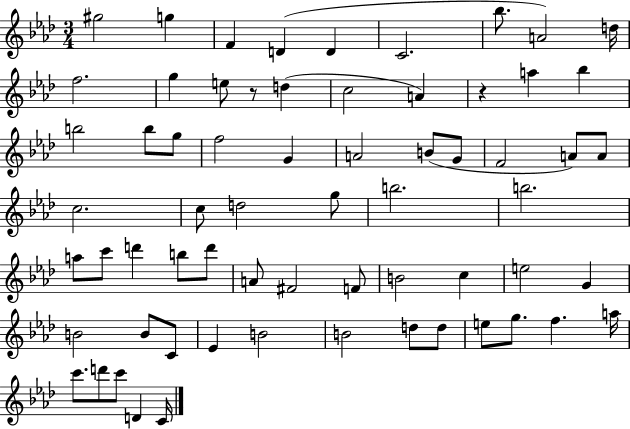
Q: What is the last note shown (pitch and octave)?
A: C4